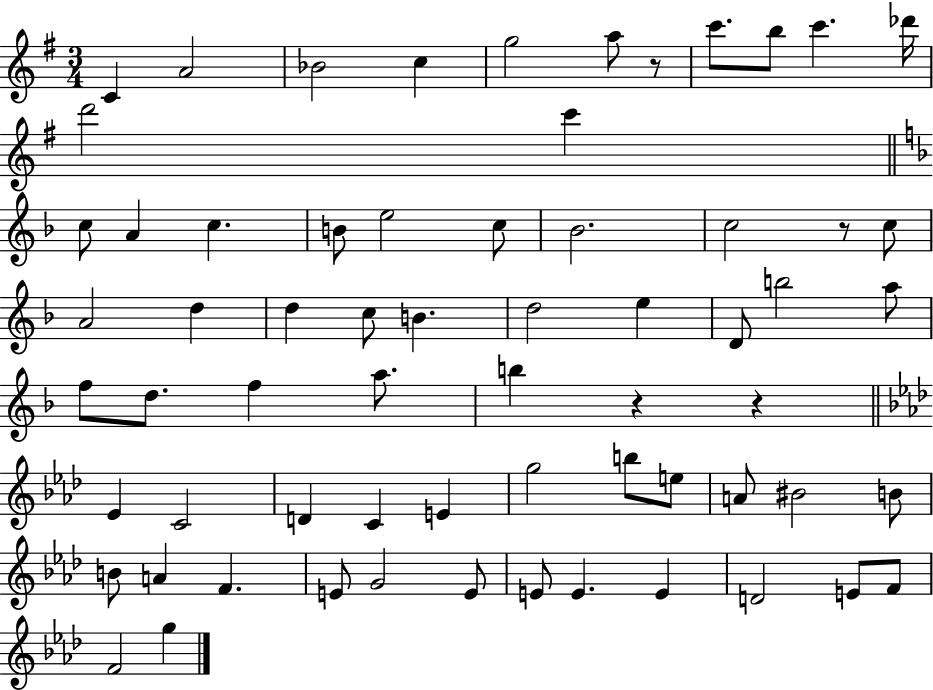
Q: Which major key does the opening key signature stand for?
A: G major